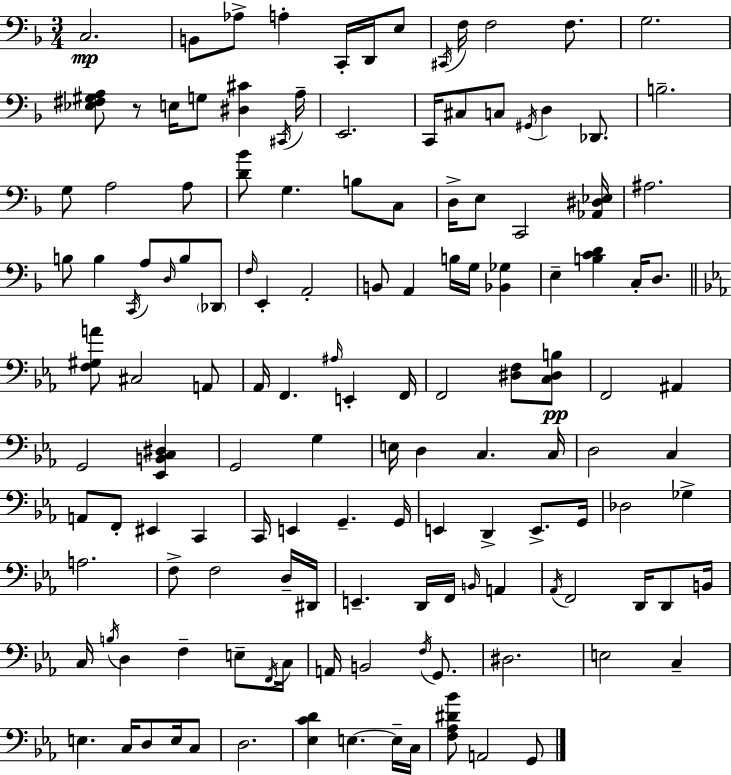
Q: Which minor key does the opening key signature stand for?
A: D minor